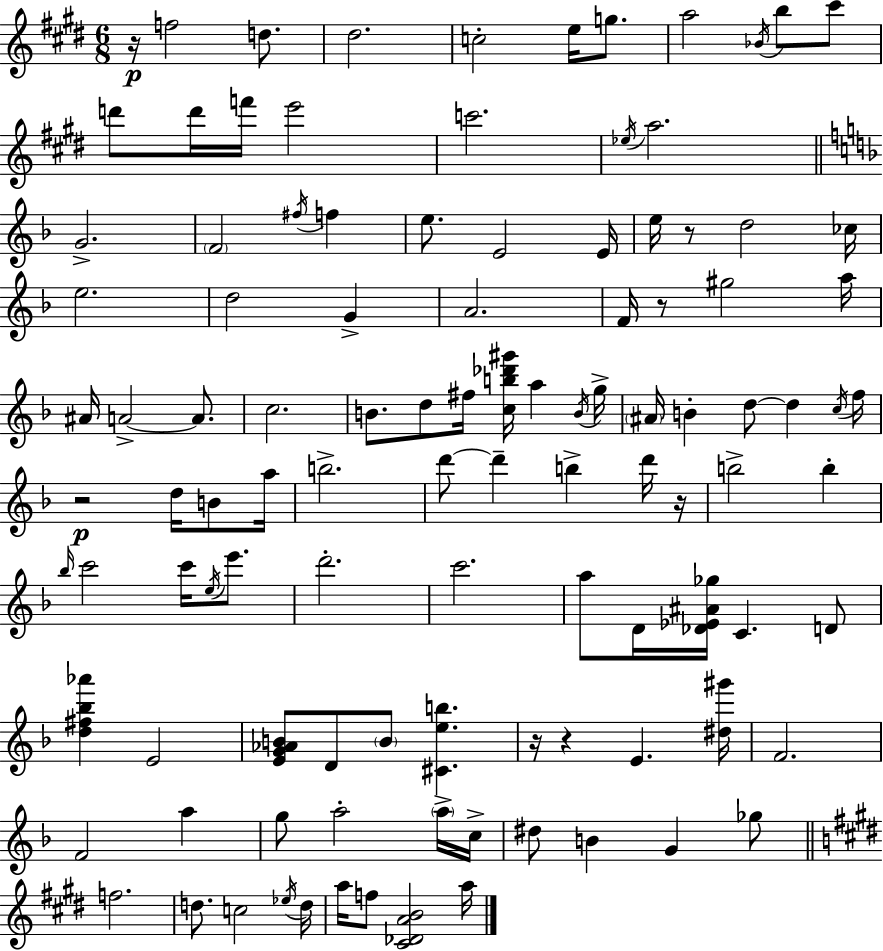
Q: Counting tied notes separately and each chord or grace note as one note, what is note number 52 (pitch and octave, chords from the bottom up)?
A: D5